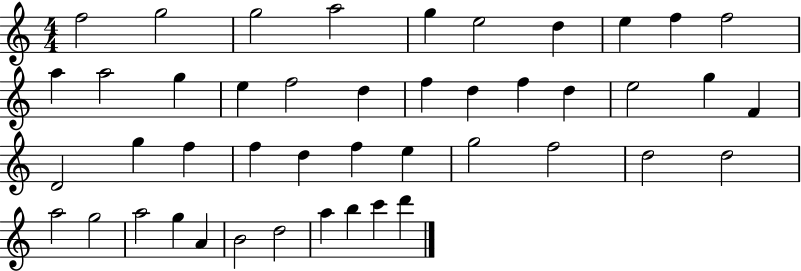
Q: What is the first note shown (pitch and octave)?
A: F5